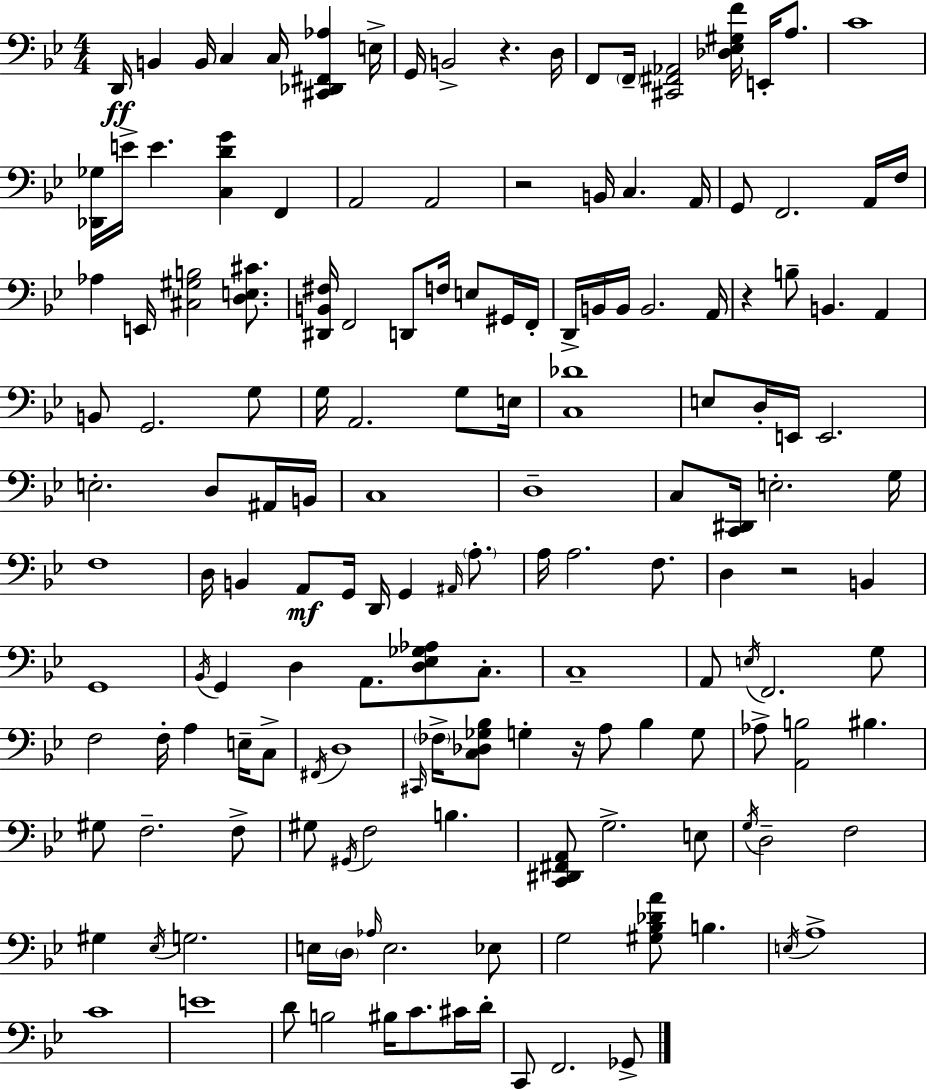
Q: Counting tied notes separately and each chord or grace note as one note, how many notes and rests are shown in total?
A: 157